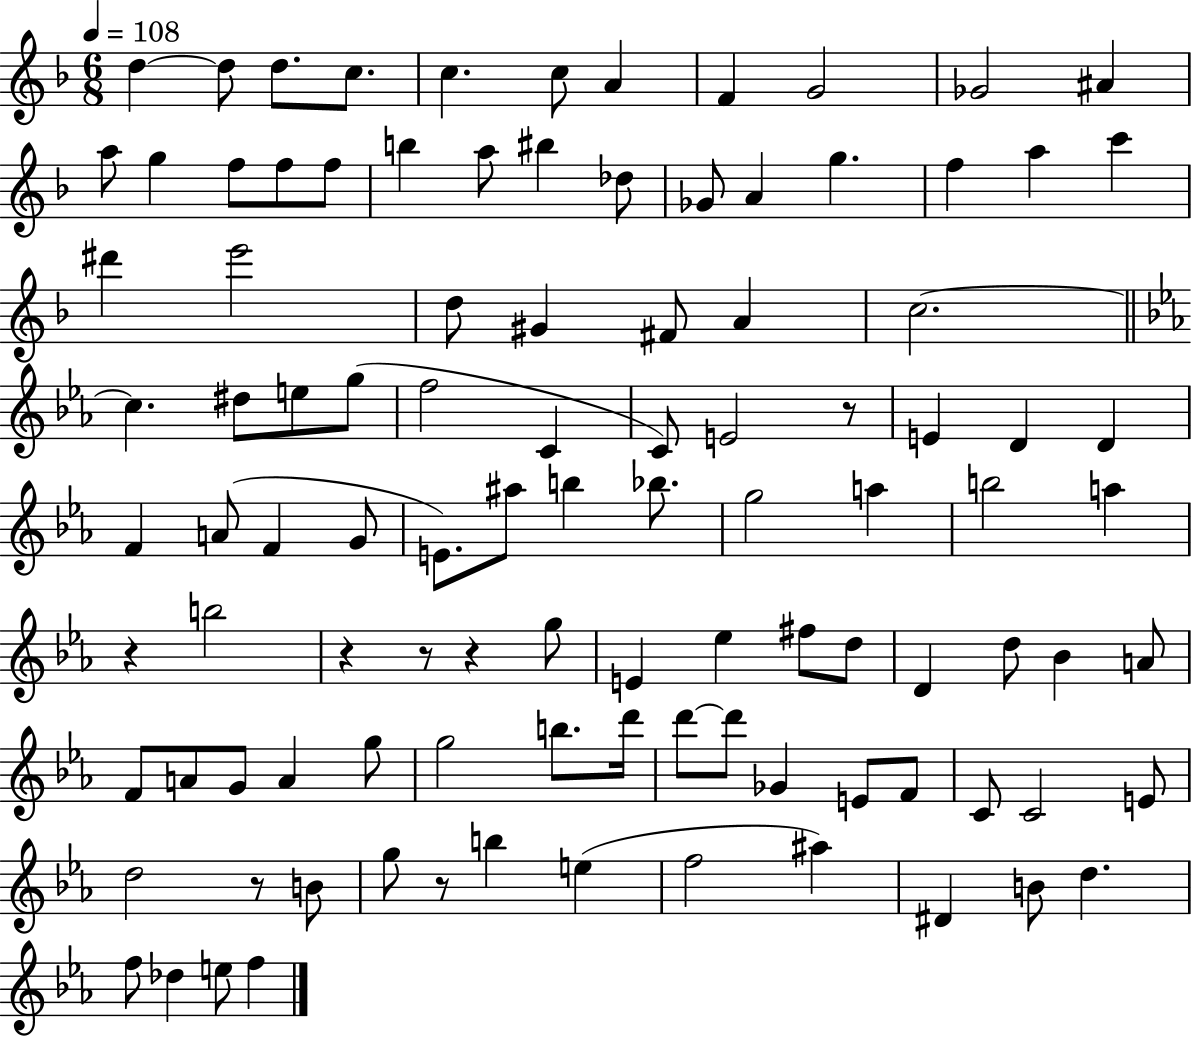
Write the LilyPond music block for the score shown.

{
  \clef treble
  \numericTimeSignature
  \time 6/8
  \key f \major
  \tempo 4 = 108
  d''4~ d''8 d''8. c''8. | c''4. c''8 a'4 | f'4 g'2 | ges'2 ais'4 | \break a''8 g''4 f''8 f''8 f''8 | b''4 a''8 bis''4 des''8 | ges'8 a'4 g''4. | f''4 a''4 c'''4 | \break dis'''4 e'''2 | d''8 gis'4 fis'8 a'4 | c''2.~ | \bar "||" \break \key c \minor c''4. dis''8 e''8 g''8( | f''2 c'4 | c'8) e'2 r8 | e'4 d'4 d'4 | \break f'4 a'8( f'4 g'8 | e'8.) ais''8 b''4 bes''8. | g''2 a''4 | b''2 a''4 | \break r4 b''2 | r4 r8 r4 g''8 | e'4 ees''4 fis''8 d''8 | d'4 d''8 bes'4 a'8 | \break f'8 a'8 g'8 a'4 g''8 | g''2 b''8. d'''16 | d'''8~ d'''8 ges'4 e'8 f'8 | c'8 c'2 e'8 | \break d''2 r8 b'8 | g''8 r8 b''4 e''4( | f''2 ais''4) | dis'4 b'8 d''4. | \break f''8 des''4 e''8 f''4 | \bar "|."
}